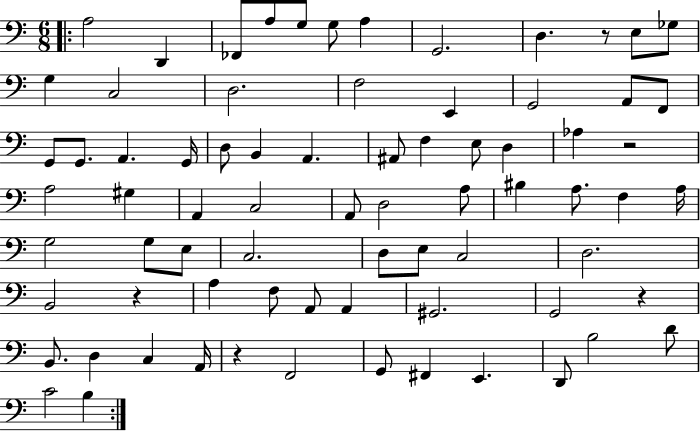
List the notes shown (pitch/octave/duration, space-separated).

A3/h D2/q Fb2/e A3/e G3/e G3/e A3/q G2/h. D3/q. R/e E3/e Gb3/e G3/q C3/h D3/h. F3/h E2/q G2/h A2/e F2/e G2/e G2/e. A2/q. G2/s D3/e B2/q A2/q. A#2/e F3/q E3/e D3/q Ab3/q R/h A3/h G#3/q A2/q C3/h A2/e D3/h A3/e B#3/q A3/e. F3/q A3/s G3/h G3/e E3/e C3/h. D3/e E3/e C3/h D3/h. B2/h R/q A3/q F3/e A2/e A2/q G#2/h. G2/h R/q B2/e. D3/q C3/q A2/s R/q F2/h G2/e F#2/q E2/q. D2/e B3/h D4/e C4/h B3/q